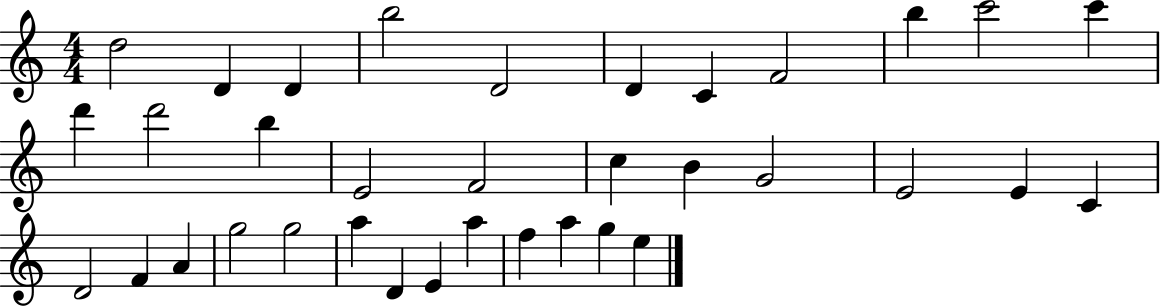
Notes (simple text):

D5/h D4/q D4/q B5/h D4/h D4/q C4/q F4/h B5/q C6/h C6/q D6/q D6/h B5/q E4/h F4/h C5/q B4/q G4/h E4/h E4/q C4/q D4/h F4/q A4/q G5/h G5/h A5/q D4/q E4/q A5/q F5/q A5/q G5/q E5/q